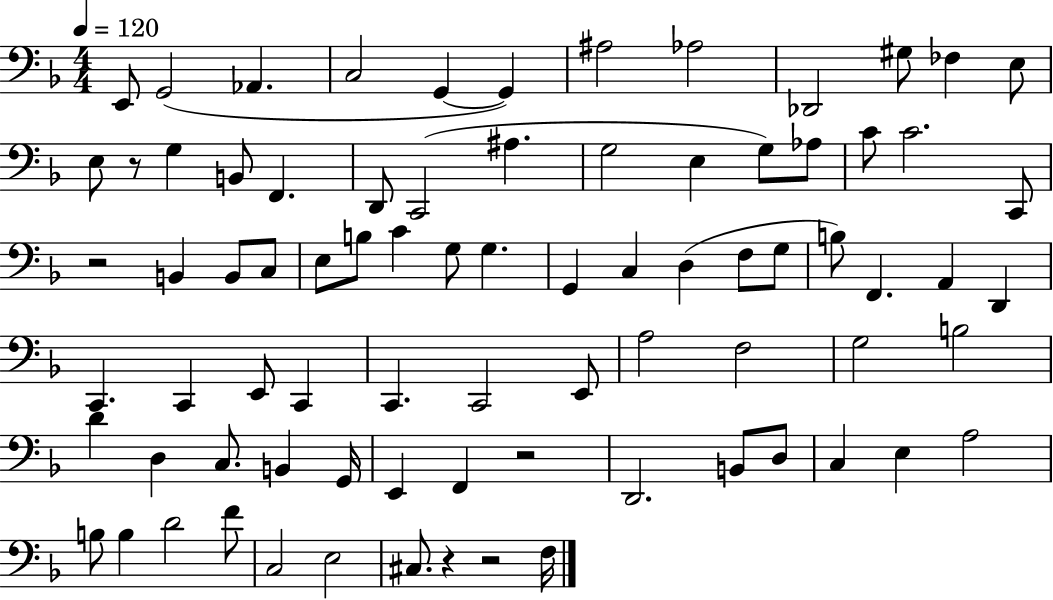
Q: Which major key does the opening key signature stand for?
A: F major